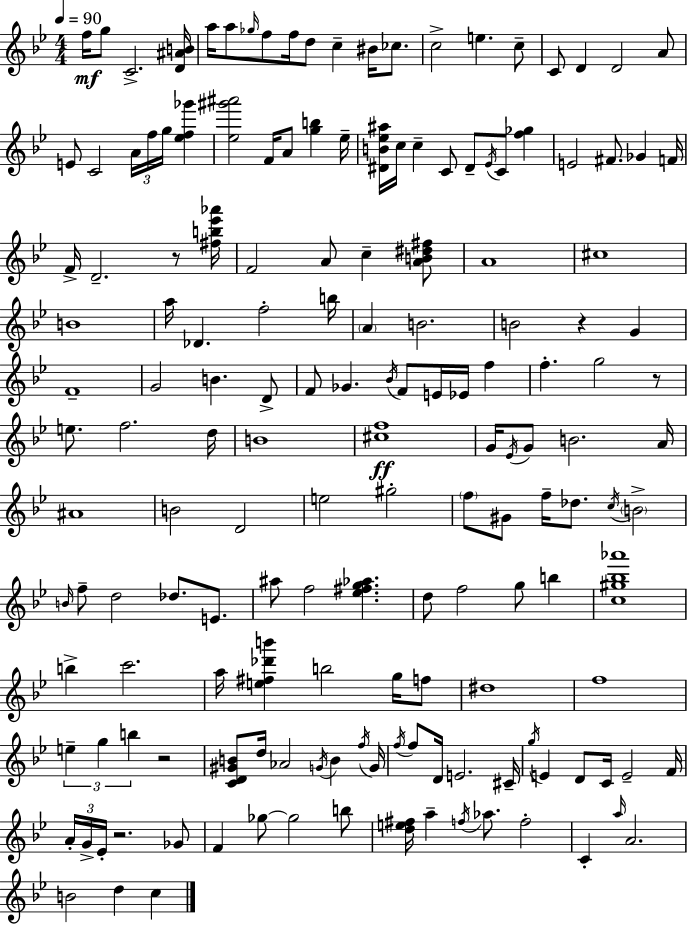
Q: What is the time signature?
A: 4/4